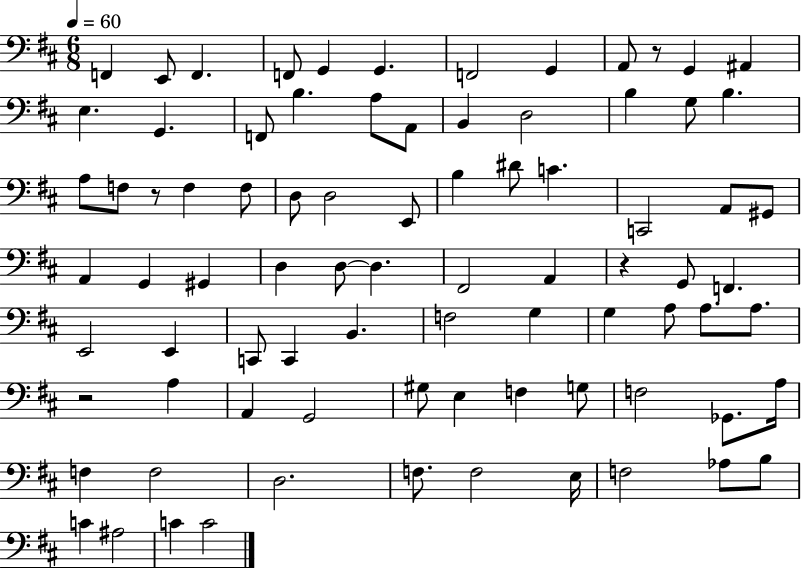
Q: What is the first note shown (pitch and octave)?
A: F2